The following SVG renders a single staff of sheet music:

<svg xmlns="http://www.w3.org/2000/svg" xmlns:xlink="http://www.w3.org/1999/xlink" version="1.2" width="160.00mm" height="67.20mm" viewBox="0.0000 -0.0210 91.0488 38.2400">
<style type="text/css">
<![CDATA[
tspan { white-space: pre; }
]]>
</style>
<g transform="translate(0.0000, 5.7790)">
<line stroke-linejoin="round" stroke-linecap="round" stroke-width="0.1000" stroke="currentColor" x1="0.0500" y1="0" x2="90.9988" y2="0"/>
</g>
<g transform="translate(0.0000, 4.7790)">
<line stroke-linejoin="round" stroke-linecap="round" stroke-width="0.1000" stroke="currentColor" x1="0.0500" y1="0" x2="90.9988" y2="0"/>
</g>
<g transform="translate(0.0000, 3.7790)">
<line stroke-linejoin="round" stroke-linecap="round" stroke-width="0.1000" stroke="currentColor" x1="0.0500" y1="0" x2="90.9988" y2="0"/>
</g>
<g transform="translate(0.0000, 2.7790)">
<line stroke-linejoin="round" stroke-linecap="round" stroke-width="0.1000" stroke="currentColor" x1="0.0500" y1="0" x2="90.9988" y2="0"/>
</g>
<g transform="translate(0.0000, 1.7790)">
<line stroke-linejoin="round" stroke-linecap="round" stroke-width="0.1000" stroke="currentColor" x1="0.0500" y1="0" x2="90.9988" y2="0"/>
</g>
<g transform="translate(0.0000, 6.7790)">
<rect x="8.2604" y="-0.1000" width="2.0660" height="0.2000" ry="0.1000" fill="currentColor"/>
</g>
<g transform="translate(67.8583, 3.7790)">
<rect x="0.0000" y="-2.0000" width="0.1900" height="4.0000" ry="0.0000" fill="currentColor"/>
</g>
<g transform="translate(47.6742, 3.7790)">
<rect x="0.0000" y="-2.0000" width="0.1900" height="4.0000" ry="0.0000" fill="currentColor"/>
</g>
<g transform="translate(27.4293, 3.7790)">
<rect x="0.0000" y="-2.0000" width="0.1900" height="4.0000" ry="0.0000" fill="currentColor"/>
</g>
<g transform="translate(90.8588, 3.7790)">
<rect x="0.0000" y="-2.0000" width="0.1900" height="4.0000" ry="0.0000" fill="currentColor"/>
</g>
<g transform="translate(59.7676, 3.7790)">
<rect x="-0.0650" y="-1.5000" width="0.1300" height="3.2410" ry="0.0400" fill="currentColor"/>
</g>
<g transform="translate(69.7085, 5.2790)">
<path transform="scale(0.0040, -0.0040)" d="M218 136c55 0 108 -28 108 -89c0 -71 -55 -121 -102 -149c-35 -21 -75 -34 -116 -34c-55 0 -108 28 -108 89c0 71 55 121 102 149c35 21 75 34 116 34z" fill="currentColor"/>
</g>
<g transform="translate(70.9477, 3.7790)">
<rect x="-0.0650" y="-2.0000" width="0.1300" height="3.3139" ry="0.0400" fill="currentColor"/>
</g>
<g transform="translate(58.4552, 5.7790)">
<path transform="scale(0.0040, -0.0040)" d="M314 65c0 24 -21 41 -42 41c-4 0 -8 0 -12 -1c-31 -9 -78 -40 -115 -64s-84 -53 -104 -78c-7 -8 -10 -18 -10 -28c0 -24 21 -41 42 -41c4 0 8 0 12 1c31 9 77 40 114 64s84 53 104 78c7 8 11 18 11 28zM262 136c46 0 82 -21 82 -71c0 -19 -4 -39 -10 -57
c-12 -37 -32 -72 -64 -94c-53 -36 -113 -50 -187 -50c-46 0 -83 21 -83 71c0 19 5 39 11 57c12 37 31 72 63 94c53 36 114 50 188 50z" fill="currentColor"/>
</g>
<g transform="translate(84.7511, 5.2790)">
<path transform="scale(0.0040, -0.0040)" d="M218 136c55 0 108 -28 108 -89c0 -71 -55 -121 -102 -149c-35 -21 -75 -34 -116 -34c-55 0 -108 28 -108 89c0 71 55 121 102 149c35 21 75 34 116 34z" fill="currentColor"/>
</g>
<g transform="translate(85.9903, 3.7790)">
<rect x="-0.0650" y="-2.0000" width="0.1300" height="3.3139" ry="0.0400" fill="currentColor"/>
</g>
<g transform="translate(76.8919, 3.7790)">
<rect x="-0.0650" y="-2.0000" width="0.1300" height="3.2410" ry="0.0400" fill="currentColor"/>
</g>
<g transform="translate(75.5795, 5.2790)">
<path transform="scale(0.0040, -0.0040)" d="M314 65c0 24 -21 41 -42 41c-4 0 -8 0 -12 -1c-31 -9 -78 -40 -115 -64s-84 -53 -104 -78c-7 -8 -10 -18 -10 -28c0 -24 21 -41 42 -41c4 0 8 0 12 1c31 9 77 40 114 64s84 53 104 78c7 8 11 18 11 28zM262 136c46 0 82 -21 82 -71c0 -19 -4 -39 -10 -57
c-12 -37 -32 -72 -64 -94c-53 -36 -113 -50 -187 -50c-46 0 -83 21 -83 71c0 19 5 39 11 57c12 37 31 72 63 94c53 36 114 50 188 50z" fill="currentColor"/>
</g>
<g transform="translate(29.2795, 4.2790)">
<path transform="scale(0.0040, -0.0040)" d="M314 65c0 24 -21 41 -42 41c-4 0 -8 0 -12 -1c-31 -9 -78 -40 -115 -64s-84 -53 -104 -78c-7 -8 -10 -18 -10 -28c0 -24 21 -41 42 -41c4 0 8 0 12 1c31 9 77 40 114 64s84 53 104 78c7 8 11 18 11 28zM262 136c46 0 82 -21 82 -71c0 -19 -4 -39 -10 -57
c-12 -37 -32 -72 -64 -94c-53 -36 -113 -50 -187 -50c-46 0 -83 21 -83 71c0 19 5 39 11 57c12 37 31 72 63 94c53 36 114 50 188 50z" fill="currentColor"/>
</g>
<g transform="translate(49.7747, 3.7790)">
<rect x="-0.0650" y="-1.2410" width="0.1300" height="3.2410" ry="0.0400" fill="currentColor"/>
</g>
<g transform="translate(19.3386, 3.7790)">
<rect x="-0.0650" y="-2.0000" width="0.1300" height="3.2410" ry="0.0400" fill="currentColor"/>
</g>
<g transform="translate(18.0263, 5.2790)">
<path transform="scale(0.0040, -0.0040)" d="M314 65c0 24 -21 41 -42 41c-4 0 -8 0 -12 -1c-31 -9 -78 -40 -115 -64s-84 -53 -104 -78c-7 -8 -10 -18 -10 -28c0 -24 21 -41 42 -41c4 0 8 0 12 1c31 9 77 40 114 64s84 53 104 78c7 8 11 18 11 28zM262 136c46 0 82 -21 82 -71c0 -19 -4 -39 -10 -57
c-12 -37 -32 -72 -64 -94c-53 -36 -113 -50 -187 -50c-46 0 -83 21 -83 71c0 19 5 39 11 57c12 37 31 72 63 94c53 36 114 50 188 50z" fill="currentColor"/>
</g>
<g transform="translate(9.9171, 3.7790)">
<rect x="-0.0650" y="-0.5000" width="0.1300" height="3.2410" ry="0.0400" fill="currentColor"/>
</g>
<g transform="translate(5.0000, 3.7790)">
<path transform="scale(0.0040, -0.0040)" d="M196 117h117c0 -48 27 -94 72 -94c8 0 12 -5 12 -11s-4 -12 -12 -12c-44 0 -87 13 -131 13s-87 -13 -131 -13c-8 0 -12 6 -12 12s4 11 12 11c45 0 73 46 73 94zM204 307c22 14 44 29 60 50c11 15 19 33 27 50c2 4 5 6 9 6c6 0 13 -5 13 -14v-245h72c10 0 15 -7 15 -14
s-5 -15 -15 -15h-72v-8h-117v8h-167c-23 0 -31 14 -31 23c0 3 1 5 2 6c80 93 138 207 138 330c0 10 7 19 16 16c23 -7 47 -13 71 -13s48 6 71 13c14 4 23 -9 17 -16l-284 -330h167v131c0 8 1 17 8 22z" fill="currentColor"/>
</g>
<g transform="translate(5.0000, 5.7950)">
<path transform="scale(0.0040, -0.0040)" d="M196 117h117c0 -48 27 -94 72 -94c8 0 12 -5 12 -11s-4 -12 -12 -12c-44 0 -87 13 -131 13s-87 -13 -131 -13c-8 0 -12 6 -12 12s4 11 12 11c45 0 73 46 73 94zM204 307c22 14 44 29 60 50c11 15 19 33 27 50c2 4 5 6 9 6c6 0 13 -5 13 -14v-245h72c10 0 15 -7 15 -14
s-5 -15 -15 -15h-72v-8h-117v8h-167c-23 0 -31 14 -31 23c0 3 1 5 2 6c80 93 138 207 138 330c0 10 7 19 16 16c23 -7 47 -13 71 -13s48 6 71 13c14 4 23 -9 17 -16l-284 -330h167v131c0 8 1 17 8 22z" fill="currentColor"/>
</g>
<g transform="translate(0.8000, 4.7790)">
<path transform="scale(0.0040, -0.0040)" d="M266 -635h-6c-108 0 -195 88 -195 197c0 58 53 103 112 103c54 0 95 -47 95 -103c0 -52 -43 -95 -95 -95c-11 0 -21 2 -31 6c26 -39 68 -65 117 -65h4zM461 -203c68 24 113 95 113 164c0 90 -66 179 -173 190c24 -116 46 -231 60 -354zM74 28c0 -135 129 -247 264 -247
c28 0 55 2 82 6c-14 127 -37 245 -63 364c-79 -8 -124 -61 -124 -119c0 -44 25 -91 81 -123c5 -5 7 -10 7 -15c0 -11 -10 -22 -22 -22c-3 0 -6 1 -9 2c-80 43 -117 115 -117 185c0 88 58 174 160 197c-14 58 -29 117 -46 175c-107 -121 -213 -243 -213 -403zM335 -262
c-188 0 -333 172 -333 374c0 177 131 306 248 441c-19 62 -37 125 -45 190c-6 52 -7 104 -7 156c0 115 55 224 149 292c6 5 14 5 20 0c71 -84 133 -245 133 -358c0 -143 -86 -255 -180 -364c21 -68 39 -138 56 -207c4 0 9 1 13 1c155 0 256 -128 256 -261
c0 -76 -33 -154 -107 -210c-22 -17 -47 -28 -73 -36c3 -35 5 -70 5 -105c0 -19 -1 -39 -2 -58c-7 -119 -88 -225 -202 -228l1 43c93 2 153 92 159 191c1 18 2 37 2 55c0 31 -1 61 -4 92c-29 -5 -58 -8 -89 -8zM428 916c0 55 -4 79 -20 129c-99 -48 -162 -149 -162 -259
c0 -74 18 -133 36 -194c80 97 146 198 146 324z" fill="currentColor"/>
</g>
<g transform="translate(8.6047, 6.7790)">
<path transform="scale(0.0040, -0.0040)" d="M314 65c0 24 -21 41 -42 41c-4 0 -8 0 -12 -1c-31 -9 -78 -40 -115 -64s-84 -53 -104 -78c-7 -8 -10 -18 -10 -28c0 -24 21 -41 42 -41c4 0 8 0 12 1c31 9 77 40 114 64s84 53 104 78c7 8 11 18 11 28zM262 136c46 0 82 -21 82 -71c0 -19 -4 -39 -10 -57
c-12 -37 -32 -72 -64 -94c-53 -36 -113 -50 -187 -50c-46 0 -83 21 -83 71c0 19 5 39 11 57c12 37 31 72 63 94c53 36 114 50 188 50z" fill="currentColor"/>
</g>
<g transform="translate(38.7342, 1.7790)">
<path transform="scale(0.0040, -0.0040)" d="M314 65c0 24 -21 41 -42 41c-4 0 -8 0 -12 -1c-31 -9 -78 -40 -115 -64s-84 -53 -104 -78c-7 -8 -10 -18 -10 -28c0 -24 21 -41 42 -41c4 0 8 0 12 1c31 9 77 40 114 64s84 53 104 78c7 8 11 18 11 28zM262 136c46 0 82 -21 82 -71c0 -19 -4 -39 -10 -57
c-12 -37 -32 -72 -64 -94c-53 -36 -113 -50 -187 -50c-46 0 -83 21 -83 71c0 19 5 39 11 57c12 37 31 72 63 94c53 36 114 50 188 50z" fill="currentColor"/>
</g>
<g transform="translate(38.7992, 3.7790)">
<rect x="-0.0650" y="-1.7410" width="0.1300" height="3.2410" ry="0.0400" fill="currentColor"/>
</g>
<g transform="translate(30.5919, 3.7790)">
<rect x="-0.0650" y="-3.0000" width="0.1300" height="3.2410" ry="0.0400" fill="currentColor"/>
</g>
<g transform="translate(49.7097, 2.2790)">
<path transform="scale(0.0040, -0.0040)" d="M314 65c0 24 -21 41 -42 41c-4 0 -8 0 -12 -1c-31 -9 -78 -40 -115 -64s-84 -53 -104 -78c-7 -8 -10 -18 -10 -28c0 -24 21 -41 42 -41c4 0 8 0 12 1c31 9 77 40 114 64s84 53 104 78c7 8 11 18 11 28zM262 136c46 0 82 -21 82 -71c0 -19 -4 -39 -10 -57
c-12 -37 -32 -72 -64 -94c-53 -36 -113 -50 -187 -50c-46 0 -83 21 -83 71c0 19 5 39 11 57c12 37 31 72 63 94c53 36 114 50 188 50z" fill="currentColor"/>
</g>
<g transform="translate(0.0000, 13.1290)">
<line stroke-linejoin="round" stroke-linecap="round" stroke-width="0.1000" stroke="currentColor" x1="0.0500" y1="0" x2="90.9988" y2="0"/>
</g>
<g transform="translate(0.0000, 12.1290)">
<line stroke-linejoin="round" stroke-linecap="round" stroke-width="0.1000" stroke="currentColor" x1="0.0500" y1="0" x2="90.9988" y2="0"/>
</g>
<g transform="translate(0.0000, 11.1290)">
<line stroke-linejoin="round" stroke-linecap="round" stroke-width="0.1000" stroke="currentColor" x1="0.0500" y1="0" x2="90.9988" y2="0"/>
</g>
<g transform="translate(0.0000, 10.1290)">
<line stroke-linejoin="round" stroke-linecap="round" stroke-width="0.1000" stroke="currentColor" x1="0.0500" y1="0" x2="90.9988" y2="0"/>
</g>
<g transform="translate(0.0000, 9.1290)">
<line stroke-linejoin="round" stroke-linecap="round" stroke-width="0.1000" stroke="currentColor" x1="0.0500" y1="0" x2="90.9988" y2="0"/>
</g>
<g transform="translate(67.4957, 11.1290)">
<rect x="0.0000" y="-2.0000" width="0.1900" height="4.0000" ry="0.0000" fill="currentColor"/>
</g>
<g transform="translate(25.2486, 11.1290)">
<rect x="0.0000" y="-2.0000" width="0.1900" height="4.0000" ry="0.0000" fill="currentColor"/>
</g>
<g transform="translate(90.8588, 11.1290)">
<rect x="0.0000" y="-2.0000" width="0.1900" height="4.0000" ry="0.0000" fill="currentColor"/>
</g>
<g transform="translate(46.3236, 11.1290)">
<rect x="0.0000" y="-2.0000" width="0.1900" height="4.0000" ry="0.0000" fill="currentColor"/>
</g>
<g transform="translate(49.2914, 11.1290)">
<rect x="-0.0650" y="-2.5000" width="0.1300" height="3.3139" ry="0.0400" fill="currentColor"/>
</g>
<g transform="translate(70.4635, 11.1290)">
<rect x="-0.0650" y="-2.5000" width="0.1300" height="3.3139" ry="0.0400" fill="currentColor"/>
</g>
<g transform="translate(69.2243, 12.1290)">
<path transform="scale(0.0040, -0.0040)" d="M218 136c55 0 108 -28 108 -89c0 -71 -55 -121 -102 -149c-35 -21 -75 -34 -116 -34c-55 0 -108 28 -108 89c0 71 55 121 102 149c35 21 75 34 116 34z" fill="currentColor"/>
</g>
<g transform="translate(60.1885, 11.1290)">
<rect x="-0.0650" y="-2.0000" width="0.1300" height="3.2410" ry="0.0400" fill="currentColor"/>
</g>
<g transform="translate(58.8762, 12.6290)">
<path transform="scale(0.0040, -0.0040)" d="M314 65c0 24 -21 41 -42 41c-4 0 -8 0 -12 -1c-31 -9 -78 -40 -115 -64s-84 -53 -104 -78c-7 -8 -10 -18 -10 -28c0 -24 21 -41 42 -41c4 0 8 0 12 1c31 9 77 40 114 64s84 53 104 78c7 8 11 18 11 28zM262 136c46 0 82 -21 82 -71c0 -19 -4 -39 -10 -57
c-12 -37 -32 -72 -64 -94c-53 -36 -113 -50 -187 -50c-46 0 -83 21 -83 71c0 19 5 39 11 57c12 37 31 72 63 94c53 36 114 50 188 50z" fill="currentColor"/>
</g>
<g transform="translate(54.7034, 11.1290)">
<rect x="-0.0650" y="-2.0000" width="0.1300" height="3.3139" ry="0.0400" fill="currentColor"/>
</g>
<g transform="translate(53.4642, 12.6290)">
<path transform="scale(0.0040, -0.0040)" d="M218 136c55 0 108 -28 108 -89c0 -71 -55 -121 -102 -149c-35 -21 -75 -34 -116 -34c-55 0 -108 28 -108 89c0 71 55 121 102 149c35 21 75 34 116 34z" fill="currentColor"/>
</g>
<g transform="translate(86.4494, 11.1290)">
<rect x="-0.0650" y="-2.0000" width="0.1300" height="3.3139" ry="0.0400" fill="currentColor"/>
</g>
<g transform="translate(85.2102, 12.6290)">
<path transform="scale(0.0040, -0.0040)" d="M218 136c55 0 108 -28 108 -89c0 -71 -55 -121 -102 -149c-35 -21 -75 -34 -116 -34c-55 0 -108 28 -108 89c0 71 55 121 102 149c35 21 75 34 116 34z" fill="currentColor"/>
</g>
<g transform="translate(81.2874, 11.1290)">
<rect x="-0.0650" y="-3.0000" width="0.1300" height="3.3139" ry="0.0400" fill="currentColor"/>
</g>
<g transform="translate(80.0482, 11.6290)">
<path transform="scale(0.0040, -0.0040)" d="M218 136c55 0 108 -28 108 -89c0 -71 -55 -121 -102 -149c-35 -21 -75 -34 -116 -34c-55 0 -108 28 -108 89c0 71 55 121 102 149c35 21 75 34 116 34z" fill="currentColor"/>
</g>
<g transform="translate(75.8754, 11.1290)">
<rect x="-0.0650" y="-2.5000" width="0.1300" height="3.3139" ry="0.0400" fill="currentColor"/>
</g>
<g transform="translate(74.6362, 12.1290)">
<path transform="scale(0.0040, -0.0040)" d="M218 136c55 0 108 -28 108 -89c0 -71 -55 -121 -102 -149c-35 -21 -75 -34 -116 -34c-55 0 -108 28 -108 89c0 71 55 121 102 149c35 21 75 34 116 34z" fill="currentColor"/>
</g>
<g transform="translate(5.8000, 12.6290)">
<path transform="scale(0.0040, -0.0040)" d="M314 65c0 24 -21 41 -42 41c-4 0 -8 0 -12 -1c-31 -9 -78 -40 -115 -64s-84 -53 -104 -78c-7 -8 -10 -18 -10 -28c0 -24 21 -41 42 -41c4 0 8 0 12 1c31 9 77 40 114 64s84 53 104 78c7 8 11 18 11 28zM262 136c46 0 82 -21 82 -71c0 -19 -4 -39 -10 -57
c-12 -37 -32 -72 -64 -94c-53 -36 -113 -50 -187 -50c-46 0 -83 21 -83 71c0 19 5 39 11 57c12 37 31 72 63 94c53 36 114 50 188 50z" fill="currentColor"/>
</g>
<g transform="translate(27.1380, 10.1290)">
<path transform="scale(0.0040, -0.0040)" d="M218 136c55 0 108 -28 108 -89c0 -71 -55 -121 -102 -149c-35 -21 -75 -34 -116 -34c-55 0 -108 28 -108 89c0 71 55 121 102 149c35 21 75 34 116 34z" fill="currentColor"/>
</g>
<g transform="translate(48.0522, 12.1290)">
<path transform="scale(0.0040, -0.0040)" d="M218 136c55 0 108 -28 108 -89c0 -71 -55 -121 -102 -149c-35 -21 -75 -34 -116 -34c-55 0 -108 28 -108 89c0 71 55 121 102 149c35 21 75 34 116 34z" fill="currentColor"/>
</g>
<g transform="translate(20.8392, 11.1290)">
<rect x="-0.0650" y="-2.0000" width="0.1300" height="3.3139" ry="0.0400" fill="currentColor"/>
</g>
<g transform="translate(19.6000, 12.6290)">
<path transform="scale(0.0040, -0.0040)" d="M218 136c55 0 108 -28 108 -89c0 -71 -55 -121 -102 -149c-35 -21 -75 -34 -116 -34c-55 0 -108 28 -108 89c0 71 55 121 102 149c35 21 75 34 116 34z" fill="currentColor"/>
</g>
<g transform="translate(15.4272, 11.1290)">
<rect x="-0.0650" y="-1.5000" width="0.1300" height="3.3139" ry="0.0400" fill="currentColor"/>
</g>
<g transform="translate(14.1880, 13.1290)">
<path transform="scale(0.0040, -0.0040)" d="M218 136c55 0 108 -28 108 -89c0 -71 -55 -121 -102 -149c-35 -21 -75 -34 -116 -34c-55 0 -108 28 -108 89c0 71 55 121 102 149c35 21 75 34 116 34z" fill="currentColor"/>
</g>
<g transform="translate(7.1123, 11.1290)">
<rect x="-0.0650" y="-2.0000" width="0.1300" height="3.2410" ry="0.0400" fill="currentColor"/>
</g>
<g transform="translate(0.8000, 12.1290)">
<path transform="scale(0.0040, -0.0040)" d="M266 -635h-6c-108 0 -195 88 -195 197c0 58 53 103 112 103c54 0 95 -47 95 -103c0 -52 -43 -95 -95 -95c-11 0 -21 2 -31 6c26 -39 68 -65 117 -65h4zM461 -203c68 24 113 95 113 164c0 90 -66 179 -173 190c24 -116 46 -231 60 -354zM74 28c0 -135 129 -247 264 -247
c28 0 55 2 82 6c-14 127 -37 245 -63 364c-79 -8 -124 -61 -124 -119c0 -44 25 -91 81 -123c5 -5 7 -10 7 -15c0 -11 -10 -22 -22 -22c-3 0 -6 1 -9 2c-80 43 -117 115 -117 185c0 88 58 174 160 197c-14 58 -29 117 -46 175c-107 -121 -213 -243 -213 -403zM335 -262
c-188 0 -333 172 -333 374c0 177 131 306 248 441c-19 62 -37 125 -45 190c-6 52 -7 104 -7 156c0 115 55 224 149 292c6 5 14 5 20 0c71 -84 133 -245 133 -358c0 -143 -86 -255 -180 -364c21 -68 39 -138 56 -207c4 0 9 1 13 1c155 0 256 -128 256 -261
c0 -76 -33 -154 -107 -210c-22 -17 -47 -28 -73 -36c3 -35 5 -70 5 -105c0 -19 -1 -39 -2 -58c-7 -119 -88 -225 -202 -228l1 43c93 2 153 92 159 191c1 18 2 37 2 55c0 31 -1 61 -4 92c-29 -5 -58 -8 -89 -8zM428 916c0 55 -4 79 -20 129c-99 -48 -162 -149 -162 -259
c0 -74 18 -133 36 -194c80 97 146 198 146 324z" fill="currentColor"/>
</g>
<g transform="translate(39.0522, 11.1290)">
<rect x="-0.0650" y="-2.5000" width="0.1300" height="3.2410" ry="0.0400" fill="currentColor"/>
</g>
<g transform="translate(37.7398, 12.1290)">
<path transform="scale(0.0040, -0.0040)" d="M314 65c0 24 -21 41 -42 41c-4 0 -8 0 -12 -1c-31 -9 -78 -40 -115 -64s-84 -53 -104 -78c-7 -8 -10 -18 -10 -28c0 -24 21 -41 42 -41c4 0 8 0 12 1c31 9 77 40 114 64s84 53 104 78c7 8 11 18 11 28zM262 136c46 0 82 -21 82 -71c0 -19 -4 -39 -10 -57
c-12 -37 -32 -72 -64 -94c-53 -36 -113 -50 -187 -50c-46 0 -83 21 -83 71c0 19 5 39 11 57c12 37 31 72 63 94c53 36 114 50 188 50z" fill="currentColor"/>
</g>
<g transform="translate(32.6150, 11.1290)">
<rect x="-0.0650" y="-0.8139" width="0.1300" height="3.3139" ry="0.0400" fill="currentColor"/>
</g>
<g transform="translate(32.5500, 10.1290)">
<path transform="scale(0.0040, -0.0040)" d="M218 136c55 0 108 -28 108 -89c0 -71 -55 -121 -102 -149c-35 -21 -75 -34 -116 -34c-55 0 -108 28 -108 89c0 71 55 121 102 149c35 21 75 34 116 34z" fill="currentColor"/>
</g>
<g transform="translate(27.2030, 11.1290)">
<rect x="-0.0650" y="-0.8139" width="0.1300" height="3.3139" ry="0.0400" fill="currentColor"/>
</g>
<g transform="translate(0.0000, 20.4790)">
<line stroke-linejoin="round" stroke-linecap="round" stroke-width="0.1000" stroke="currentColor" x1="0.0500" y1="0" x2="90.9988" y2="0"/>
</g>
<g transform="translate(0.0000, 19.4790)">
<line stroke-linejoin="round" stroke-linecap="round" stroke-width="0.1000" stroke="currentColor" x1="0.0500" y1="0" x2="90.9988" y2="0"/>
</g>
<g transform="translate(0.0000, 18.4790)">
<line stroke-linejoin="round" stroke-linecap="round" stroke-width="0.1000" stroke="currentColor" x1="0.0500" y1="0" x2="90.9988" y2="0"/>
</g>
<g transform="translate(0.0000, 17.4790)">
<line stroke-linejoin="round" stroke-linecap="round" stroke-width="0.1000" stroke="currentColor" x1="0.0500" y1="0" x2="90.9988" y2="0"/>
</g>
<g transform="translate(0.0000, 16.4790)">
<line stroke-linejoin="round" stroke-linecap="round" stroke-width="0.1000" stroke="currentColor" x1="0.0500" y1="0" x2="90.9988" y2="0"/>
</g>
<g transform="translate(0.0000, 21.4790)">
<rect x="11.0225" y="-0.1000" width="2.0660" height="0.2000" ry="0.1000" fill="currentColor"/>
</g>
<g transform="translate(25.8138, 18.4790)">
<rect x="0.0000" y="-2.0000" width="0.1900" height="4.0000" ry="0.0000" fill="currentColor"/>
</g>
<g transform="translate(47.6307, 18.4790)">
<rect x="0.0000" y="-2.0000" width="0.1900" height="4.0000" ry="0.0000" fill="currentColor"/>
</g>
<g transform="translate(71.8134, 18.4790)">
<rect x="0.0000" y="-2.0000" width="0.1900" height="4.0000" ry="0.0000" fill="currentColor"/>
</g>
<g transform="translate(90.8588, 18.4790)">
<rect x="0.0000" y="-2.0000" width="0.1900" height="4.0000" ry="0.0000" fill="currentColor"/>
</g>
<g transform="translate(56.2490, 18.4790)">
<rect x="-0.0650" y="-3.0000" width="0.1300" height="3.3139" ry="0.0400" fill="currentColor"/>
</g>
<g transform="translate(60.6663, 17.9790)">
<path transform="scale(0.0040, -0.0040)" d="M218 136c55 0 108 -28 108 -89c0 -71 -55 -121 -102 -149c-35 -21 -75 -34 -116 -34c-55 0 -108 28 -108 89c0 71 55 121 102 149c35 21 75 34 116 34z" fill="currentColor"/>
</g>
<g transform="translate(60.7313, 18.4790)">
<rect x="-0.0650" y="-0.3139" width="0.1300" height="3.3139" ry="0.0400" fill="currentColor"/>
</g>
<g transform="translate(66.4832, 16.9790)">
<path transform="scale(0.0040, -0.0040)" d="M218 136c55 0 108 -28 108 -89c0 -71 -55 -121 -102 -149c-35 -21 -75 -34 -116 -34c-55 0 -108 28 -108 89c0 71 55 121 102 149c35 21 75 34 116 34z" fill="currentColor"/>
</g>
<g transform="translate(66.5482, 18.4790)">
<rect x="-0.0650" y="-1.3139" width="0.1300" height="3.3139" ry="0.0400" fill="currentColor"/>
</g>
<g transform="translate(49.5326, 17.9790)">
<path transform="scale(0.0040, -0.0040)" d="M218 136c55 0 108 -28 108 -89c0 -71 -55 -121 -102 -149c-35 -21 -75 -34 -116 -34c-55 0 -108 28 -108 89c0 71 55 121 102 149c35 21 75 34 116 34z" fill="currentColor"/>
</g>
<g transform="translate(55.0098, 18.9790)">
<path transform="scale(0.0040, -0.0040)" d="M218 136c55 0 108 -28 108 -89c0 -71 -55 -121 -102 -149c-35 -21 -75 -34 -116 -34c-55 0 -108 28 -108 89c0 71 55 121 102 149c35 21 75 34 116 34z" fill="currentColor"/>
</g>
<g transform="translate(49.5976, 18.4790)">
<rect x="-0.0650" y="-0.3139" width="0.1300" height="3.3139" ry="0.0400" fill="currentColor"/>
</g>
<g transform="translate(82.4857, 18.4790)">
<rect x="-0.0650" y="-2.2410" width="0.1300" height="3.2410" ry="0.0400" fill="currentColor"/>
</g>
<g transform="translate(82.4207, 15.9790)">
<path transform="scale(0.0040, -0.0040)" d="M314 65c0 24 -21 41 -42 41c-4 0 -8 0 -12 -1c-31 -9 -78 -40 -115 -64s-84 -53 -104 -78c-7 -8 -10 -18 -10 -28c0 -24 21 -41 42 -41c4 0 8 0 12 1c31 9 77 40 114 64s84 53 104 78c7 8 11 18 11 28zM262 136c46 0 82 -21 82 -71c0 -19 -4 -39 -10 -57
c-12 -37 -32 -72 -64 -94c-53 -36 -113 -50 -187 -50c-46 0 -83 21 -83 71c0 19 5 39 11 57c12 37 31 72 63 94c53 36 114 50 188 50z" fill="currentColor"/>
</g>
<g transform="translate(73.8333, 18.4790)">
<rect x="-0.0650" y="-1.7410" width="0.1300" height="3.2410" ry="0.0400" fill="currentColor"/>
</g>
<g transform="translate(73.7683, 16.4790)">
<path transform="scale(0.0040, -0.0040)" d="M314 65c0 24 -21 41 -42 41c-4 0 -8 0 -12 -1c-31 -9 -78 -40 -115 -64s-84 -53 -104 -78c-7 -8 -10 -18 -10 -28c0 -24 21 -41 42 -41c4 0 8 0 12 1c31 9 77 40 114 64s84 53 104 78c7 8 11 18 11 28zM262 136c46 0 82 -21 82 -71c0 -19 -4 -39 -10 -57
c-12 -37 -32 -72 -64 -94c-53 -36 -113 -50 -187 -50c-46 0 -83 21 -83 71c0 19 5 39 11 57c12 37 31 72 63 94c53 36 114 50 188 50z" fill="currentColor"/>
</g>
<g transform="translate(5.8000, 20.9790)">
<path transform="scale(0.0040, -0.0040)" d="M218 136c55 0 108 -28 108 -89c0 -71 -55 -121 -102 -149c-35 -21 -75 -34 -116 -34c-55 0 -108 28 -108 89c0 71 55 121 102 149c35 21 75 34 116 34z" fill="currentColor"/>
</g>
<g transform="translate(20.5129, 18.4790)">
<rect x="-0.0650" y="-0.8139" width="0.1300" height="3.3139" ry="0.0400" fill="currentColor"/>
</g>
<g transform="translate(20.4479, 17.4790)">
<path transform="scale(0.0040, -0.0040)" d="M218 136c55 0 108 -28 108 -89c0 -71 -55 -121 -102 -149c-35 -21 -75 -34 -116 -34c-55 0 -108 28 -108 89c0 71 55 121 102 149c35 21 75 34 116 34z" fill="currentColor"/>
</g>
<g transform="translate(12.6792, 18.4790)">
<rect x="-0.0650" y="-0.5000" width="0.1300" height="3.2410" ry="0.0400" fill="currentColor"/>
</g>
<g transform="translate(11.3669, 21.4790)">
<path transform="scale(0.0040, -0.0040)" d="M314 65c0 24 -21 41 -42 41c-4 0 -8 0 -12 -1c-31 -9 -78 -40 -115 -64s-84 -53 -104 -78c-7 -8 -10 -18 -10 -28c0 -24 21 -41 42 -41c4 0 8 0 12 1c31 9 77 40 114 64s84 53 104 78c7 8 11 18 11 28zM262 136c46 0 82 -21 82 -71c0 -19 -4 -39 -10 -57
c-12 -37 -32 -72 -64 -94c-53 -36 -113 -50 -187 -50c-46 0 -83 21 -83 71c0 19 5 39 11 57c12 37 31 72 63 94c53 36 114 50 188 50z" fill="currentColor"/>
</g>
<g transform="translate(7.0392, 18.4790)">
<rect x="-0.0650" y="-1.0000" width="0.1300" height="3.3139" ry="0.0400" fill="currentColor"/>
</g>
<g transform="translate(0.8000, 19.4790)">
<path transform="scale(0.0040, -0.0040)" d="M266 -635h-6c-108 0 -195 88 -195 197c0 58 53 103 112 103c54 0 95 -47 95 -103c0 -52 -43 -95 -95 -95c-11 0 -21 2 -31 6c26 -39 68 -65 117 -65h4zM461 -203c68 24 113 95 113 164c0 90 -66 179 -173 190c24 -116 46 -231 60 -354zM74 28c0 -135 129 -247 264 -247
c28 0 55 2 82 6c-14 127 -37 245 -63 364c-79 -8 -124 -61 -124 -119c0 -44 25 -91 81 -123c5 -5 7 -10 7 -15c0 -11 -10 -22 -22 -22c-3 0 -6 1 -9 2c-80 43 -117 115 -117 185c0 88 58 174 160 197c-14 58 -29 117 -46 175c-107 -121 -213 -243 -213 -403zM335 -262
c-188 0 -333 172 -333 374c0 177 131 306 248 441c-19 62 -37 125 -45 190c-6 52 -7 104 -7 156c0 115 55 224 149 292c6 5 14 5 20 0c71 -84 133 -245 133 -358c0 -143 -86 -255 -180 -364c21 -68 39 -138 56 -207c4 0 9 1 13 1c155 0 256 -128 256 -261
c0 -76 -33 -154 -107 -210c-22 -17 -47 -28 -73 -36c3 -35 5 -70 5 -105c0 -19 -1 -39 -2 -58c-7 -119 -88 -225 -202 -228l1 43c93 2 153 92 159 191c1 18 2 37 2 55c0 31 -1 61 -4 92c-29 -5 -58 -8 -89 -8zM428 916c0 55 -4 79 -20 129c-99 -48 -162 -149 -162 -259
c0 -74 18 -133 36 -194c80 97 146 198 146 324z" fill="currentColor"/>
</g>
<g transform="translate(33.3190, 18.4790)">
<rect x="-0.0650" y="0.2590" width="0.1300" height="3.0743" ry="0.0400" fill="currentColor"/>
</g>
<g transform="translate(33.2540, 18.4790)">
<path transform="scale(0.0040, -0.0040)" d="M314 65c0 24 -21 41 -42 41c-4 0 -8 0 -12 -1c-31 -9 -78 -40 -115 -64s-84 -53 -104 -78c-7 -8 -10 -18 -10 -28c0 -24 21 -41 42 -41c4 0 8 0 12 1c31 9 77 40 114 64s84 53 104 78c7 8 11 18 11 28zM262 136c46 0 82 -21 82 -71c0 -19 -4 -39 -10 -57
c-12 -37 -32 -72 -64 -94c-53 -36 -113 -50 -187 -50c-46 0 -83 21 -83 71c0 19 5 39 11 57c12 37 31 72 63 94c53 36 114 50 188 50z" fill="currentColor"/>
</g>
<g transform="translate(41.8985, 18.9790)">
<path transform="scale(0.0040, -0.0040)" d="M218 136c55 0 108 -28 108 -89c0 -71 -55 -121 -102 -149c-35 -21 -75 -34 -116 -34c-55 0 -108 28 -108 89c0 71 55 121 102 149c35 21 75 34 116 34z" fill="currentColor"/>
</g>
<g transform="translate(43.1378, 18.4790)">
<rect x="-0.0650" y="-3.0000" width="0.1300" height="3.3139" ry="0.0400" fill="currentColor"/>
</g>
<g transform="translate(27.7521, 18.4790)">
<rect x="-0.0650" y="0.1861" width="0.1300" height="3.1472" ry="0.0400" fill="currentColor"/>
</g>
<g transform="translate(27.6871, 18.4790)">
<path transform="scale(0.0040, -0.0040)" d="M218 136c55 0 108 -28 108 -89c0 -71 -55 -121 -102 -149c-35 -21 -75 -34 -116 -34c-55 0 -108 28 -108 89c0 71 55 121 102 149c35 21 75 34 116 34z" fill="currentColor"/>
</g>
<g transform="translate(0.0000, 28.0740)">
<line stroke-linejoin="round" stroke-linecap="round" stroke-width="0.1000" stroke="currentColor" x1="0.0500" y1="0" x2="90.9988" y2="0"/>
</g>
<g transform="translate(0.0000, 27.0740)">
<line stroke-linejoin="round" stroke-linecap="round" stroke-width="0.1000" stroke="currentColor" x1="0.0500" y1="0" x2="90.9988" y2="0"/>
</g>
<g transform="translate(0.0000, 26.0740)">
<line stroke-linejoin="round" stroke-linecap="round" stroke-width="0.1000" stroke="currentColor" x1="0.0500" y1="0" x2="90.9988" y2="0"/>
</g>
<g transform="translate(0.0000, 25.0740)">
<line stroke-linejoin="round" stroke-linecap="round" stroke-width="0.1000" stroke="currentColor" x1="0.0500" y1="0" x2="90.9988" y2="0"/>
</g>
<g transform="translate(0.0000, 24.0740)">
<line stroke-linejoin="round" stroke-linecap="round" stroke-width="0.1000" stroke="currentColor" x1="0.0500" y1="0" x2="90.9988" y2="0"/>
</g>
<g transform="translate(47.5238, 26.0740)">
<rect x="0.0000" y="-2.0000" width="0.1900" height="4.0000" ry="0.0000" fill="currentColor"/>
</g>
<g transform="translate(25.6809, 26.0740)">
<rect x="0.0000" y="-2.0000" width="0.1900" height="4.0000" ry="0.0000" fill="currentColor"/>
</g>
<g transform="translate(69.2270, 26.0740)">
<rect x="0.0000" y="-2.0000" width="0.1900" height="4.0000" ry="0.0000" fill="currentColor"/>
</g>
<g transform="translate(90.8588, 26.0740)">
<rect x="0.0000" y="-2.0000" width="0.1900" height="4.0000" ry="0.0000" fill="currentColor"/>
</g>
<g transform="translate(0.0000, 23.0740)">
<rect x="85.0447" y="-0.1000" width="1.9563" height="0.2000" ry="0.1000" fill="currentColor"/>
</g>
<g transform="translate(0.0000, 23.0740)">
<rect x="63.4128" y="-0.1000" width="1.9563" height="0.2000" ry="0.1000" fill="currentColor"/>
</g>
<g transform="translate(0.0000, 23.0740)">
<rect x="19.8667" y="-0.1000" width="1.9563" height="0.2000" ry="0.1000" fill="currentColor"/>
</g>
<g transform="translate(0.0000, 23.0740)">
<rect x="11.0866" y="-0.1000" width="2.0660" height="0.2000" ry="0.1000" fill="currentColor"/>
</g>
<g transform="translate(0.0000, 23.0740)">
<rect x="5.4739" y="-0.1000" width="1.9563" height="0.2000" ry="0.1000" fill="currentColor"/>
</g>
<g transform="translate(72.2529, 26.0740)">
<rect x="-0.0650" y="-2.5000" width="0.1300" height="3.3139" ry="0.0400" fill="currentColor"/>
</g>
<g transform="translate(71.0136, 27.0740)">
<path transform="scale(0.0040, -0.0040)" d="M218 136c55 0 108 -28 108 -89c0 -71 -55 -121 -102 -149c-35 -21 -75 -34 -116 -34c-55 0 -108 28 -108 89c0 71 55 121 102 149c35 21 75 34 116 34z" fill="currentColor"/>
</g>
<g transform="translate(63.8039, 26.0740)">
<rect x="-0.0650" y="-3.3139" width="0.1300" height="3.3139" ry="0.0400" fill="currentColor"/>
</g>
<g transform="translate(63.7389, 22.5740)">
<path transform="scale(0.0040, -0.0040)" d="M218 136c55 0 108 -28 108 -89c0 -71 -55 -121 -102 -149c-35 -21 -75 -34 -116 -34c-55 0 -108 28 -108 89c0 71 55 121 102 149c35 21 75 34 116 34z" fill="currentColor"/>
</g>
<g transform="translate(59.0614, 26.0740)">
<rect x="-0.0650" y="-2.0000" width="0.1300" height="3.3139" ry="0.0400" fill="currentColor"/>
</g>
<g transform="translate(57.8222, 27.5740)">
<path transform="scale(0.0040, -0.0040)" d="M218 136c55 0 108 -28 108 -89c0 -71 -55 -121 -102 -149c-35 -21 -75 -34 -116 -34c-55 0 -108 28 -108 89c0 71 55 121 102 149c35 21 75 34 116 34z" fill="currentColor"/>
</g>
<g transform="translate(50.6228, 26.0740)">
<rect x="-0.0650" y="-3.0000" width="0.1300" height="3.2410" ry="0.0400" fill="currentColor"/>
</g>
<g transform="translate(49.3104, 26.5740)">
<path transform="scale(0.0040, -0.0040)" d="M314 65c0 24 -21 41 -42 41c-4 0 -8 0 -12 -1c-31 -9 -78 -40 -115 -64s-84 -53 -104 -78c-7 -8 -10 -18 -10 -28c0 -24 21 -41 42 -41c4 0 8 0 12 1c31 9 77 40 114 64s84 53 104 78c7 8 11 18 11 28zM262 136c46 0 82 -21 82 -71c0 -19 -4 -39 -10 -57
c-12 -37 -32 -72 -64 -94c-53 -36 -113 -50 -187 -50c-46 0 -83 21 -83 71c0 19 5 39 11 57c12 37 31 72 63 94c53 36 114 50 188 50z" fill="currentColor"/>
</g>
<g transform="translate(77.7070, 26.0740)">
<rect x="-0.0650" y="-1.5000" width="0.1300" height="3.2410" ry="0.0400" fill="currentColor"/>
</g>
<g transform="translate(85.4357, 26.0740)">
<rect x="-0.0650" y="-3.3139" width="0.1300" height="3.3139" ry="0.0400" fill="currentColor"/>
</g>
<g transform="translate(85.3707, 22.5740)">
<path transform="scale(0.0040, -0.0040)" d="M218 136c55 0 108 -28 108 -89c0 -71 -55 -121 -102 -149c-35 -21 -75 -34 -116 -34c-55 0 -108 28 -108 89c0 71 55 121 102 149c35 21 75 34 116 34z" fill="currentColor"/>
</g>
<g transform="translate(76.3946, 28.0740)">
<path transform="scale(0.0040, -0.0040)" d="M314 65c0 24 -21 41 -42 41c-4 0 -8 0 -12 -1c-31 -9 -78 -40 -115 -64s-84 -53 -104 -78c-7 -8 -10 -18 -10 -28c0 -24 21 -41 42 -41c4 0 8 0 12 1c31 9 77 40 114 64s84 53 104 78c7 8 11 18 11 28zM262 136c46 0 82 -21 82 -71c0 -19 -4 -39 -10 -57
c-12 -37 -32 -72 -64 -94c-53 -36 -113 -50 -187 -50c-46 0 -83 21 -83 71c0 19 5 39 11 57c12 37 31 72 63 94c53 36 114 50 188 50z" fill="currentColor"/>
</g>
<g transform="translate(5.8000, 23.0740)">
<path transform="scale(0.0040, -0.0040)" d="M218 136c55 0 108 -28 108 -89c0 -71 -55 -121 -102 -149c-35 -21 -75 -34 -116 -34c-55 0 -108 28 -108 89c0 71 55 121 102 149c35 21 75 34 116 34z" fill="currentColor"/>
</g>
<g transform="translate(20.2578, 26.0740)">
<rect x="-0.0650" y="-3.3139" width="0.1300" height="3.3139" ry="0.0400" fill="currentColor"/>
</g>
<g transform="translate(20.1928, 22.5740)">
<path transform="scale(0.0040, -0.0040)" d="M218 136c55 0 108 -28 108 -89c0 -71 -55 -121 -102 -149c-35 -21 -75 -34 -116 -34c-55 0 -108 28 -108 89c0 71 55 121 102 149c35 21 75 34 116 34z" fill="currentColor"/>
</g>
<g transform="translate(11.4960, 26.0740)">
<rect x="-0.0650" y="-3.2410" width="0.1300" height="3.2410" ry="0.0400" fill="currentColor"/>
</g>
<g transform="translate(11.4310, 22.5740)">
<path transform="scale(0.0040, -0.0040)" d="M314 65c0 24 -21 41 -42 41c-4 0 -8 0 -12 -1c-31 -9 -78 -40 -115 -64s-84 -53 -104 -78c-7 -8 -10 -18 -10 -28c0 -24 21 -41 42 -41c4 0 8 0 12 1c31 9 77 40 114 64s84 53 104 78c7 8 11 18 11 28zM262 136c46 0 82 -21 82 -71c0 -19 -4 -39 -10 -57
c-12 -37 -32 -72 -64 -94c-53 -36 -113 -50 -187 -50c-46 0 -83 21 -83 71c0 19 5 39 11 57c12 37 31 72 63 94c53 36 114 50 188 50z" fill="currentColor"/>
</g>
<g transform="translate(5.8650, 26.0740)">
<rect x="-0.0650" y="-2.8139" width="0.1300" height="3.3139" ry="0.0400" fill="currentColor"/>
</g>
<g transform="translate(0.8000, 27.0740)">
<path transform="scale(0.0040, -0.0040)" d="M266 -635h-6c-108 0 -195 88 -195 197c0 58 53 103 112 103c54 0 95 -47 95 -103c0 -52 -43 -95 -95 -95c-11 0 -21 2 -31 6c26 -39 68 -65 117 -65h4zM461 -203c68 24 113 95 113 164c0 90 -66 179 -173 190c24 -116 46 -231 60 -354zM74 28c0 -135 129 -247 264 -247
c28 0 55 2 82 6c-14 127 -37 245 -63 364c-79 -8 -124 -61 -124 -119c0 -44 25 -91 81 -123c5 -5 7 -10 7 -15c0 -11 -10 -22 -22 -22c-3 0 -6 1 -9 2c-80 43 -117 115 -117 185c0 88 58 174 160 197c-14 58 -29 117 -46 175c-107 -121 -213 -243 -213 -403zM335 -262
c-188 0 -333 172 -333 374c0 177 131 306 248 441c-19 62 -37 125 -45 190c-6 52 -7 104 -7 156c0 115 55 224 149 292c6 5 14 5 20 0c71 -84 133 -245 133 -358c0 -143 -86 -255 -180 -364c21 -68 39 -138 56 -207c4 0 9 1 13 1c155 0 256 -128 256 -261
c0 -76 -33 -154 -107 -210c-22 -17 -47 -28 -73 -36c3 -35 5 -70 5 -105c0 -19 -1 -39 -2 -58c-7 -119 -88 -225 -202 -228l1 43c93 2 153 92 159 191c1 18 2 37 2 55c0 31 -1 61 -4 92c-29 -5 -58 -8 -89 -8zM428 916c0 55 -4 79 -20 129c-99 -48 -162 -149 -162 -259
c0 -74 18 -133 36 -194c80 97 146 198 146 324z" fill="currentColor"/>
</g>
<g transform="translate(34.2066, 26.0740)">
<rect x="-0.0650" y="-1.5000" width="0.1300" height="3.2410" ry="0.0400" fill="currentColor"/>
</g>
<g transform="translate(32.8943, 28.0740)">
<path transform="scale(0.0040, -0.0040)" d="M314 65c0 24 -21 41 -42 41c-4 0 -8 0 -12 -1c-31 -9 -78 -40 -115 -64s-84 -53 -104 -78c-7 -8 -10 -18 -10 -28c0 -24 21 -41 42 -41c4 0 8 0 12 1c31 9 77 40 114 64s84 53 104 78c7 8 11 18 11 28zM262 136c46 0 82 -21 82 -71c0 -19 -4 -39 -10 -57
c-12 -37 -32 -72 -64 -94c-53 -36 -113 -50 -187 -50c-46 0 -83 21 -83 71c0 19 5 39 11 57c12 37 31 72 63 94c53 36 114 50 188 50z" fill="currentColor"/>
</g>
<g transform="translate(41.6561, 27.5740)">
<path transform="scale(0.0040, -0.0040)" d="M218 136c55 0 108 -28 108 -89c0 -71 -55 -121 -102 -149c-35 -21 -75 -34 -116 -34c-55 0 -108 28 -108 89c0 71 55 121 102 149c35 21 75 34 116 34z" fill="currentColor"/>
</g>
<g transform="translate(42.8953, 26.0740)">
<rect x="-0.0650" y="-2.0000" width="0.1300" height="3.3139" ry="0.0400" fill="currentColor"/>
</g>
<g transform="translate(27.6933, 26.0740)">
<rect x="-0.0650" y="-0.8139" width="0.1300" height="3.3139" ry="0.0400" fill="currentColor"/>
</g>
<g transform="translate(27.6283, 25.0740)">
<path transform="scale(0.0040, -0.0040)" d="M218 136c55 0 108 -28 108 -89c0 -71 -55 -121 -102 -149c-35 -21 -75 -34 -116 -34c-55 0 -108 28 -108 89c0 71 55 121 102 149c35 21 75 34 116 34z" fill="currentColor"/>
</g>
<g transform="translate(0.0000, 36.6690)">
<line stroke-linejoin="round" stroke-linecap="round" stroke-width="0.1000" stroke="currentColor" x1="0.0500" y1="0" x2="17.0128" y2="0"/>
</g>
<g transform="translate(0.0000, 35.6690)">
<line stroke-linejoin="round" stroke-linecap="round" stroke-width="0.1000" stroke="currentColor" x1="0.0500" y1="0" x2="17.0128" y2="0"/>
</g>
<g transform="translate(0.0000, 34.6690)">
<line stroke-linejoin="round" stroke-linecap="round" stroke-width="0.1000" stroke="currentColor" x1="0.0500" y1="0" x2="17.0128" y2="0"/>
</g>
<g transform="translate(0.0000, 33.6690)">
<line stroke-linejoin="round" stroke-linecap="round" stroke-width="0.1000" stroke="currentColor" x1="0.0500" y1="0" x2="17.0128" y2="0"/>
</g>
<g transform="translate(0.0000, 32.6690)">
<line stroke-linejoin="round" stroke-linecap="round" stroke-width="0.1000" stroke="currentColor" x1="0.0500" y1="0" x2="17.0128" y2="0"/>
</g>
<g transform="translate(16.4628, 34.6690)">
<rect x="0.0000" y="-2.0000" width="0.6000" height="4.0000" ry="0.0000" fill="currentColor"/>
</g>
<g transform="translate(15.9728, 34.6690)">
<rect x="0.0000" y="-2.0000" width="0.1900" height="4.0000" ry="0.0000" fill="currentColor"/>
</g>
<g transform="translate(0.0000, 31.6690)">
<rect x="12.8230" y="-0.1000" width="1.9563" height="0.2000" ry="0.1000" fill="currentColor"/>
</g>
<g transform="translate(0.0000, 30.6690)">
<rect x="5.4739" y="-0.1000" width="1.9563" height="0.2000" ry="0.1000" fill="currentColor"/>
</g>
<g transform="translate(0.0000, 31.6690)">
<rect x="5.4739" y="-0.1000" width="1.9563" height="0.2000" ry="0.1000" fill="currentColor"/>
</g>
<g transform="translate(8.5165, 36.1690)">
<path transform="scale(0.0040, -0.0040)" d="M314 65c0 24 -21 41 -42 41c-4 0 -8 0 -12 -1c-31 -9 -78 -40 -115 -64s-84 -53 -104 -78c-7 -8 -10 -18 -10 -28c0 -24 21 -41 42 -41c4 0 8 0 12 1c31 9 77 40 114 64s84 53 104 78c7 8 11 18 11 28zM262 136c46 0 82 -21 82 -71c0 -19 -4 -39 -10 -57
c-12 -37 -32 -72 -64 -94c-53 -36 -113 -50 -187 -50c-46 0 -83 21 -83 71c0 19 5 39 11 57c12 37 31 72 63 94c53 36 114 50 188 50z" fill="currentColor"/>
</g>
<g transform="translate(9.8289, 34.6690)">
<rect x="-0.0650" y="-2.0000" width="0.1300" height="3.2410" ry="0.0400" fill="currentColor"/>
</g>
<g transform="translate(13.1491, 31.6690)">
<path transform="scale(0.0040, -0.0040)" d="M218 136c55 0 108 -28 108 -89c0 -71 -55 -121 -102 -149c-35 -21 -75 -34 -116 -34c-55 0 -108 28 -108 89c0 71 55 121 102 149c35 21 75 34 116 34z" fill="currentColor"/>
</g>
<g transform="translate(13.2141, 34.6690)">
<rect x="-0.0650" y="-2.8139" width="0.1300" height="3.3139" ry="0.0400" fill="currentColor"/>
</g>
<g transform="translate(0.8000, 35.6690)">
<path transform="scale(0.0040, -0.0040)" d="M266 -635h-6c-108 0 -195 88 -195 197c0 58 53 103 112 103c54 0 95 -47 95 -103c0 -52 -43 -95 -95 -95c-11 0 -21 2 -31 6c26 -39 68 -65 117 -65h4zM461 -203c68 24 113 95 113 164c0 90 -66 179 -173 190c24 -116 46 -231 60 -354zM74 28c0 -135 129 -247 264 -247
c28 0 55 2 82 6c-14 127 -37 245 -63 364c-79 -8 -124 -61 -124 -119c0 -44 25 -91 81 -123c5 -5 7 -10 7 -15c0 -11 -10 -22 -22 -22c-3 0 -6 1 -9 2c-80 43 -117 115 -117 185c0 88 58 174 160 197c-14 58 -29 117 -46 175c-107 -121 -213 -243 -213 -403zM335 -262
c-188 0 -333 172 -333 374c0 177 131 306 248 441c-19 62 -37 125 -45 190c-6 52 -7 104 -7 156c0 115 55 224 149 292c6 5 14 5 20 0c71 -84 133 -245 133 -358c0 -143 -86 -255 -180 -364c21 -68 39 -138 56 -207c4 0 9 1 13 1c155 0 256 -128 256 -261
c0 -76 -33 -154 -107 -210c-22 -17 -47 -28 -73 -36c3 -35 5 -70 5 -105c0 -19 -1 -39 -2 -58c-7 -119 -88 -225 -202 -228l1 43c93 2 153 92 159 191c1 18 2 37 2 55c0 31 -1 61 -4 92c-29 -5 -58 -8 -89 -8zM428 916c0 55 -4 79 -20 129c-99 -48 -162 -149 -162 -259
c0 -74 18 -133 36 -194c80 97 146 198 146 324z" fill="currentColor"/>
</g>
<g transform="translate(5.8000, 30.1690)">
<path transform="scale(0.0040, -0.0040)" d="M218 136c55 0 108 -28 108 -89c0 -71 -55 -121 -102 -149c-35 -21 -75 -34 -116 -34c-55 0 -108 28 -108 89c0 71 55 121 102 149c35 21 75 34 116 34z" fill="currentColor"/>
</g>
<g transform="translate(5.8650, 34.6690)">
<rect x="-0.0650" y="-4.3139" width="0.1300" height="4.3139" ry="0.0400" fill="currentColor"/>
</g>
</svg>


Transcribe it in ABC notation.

X:1
T:
M:4/4
L:1/8
K:C
C4 F4 | A4 f4 | e4 E4 | F2 F4 F2 |
F4 E2 F2 | d2 d2 G4 | G2 F2 F4 | G2 G2 A2 F2 |
D2 C4 d2 | B2 B4 A2 | c2 A2 c2 e2 | f4 g4 |
a2 b4 b2 | d2 E4 F2 | A4 F2 b2 | G2 E4 b2 |
d'2 F4 a2 |]